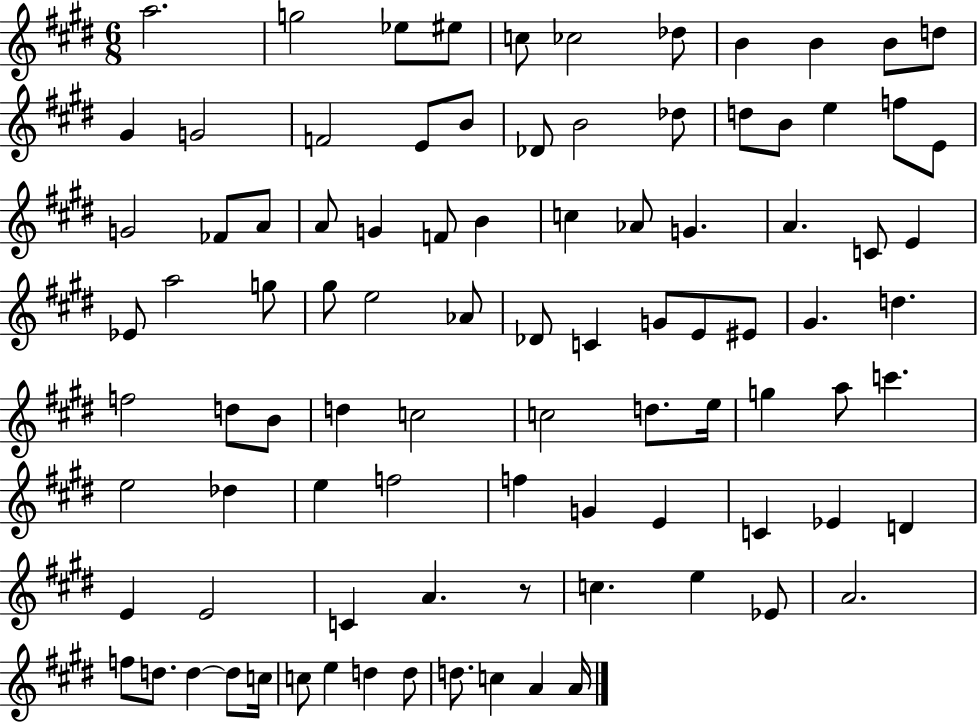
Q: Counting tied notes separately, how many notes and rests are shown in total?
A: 93